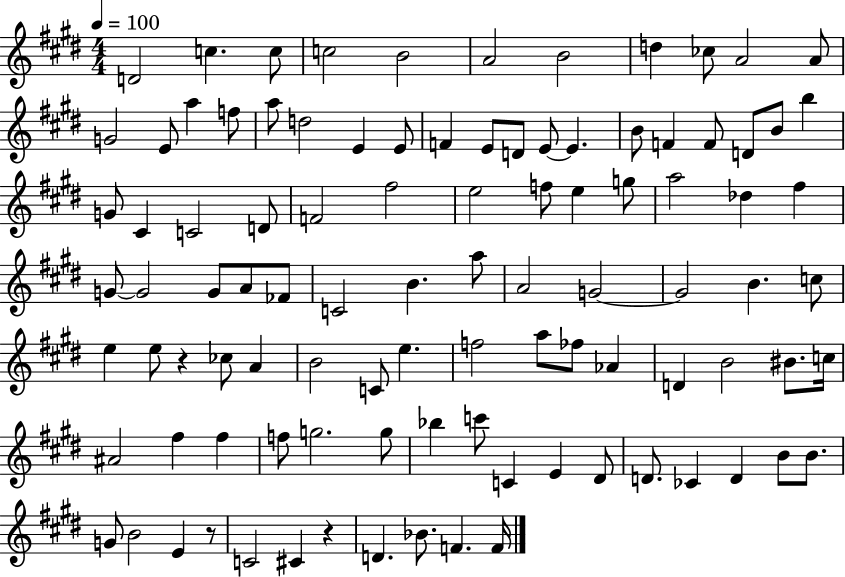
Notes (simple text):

D4/h C5/q. C5/e C5/h B4/h A4/h B4/h D5/q Cb5/e A4/h A4/e G4/h E4/e A5/q F5/e A5/e D5/h E4/q E4/e F4/q E4/e D4/e E4/e E4/q. B4/e F4/q F4/e D4/e B4/e B5/q G4/e C#4/q C4/h D4/e F4/h F#5/h E5/h F5/e E5/q G5/e A5/h Db5/q F#5/q G4/e G4/h G4/e A4/e Fb4/e C4/h B4/q. A5/e A4/h G4/h G4/h B4/q. C5/e E5/q E5/e R/q Cb5/e A4/q B4/h C4/e E5/q. F5/h A5/e Fb5/e Ab4/q D4/q B4/h B#4/e. C5/s A#4/h F#5/q F#5/q F5/e G5/h. G5/e Bb5/q C6/e C4/q E4/q D#4/e D4/e. Cb4/q D4/q B4/e B4/e. G4/e B4/h E4/q R/e C4/h C#4/q R/q D4/q. Bb4/e. F4/q. F4/s